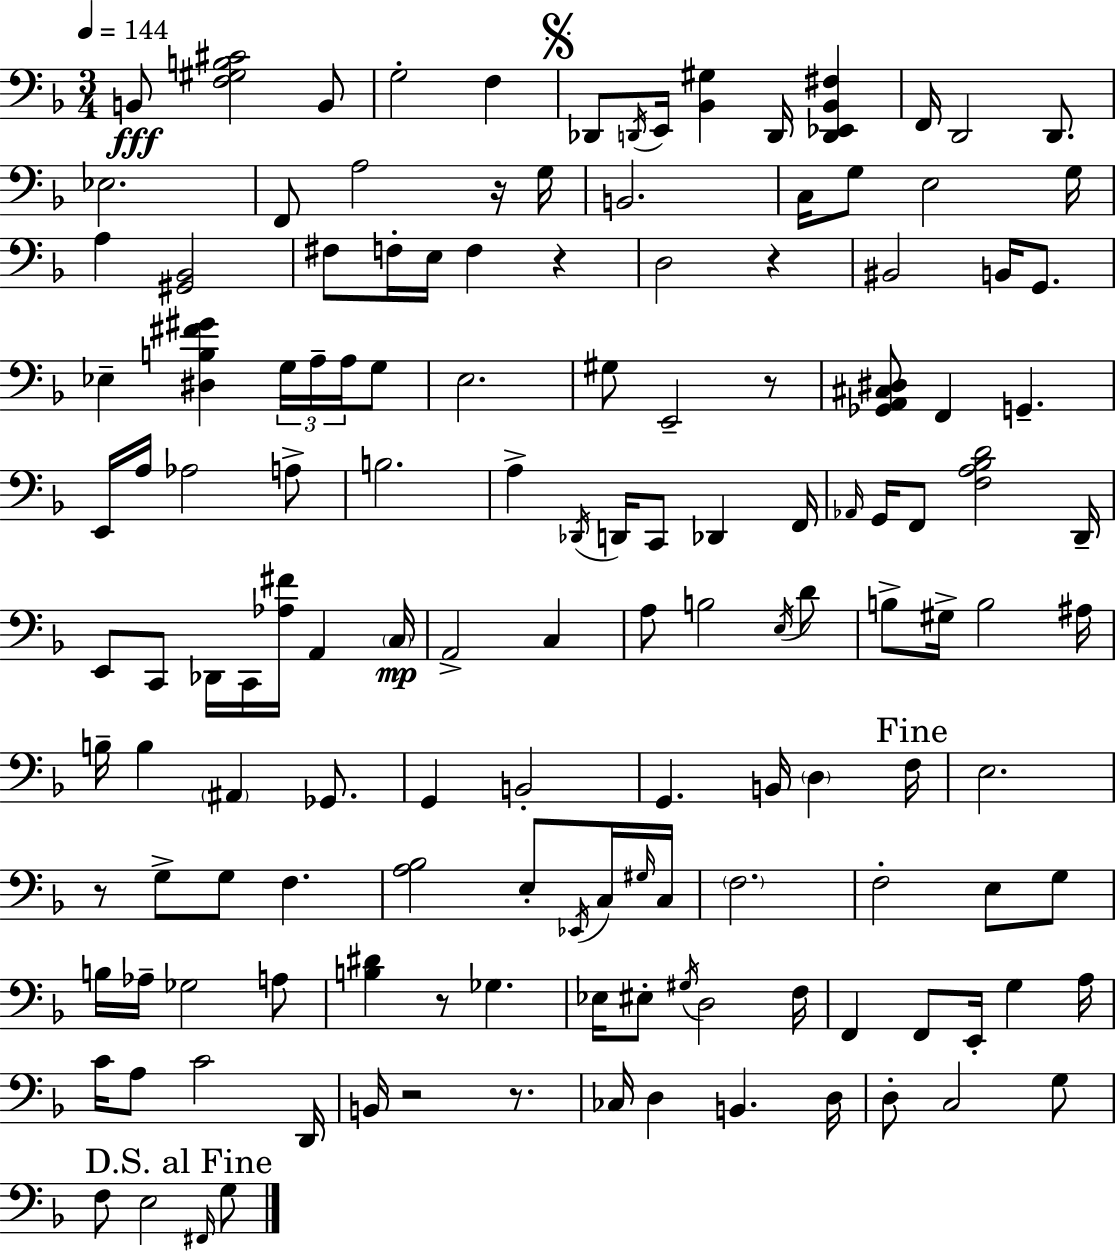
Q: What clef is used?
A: bass